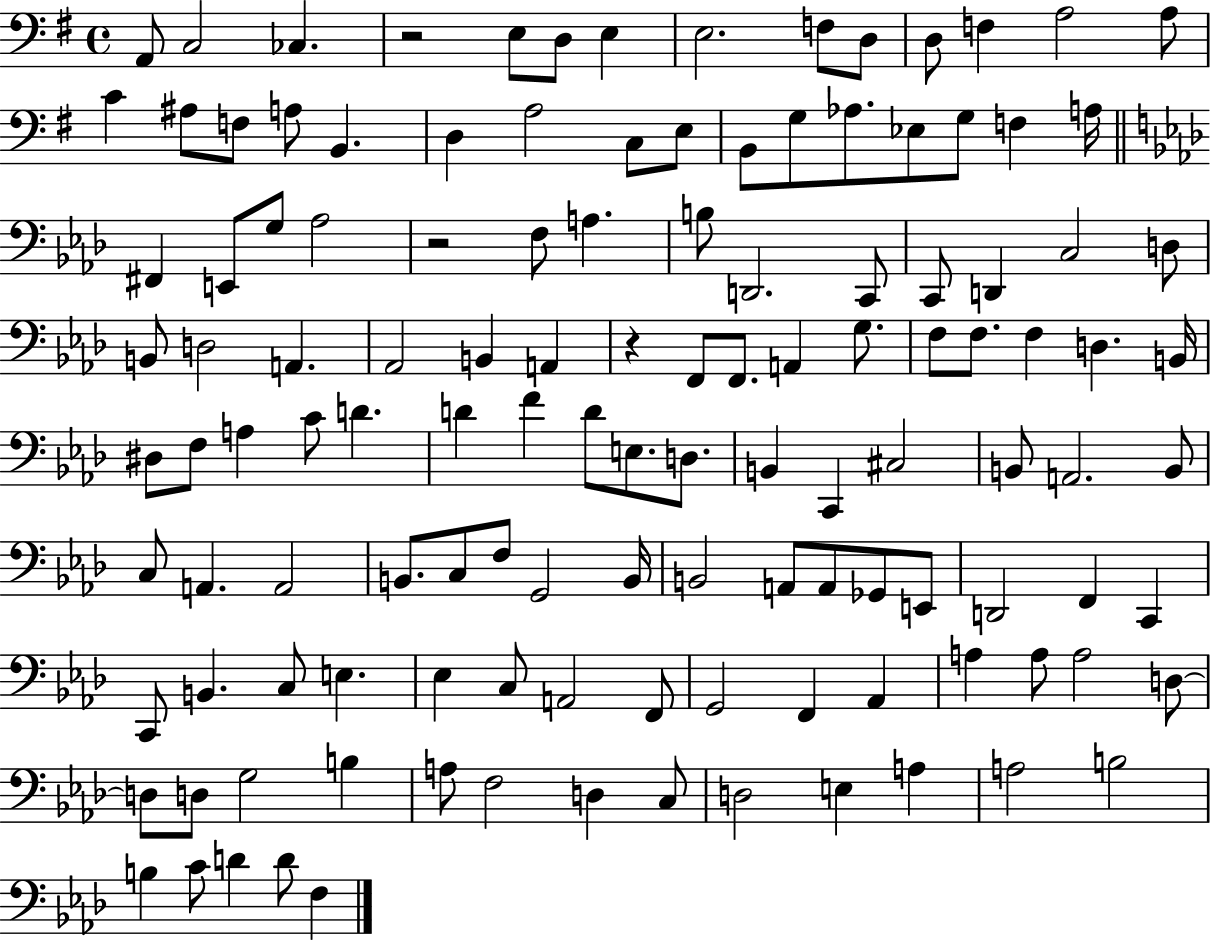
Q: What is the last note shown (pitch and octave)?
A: F3